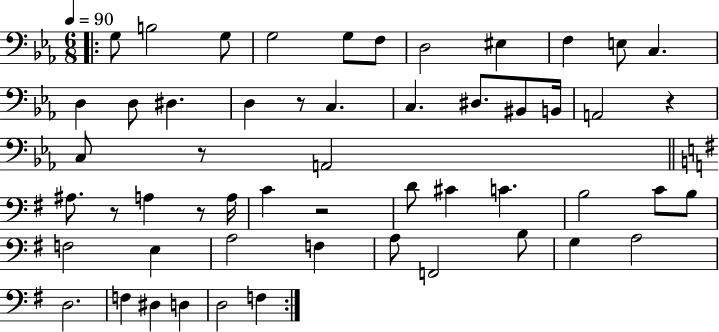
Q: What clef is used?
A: bass